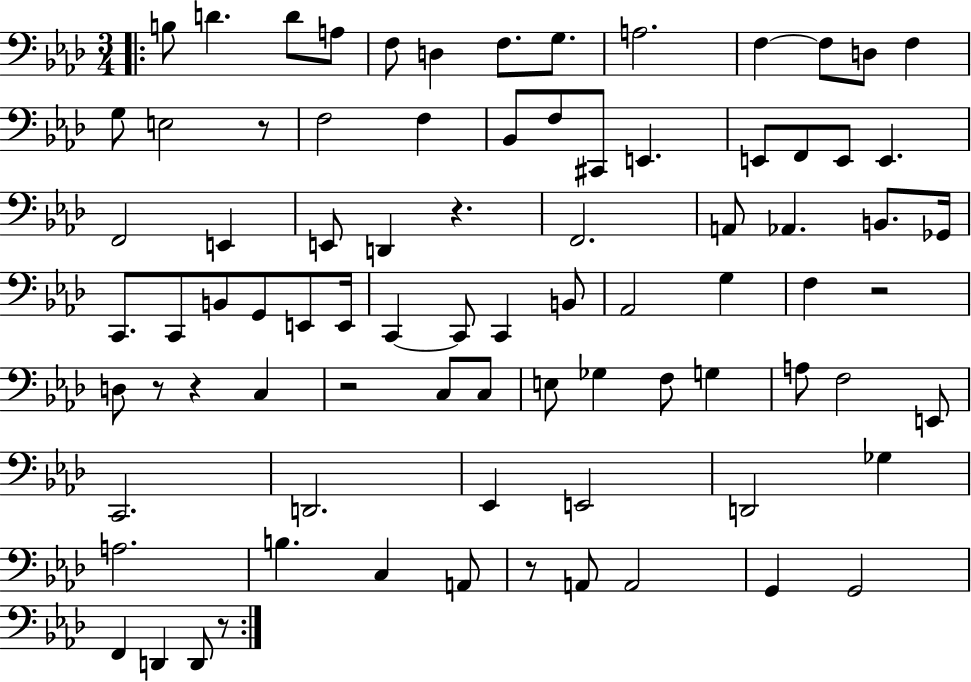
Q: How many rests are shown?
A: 8